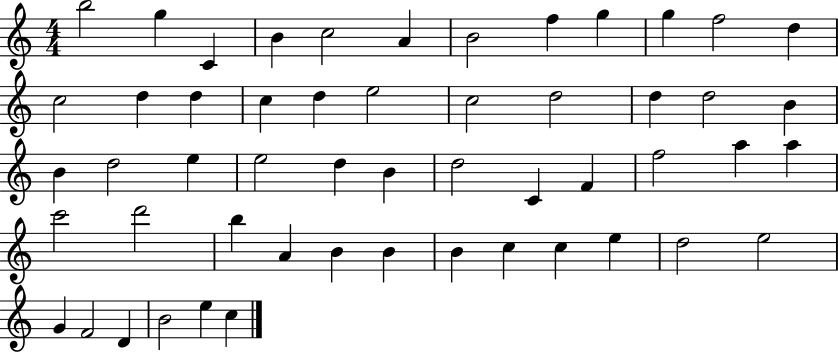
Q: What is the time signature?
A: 4/4